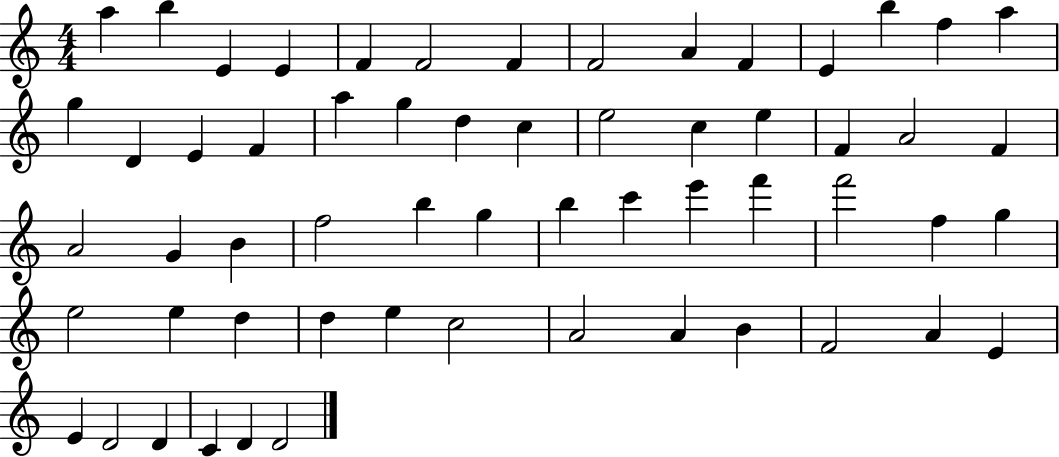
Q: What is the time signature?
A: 4/4